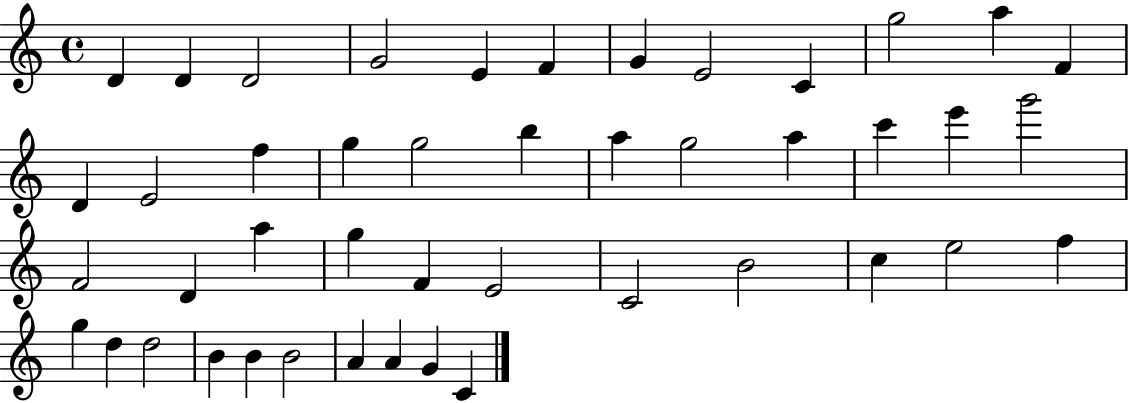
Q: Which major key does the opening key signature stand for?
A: C major